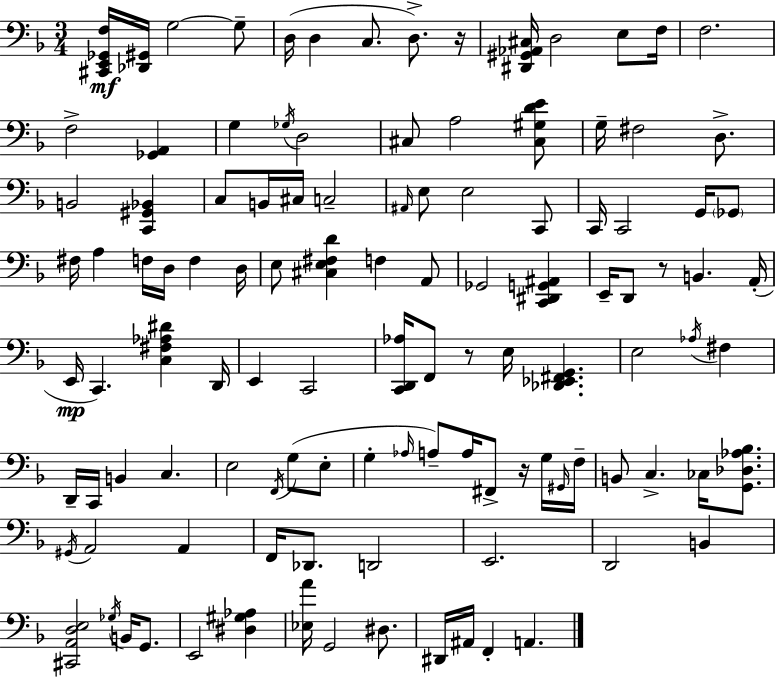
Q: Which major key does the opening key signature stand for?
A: F major